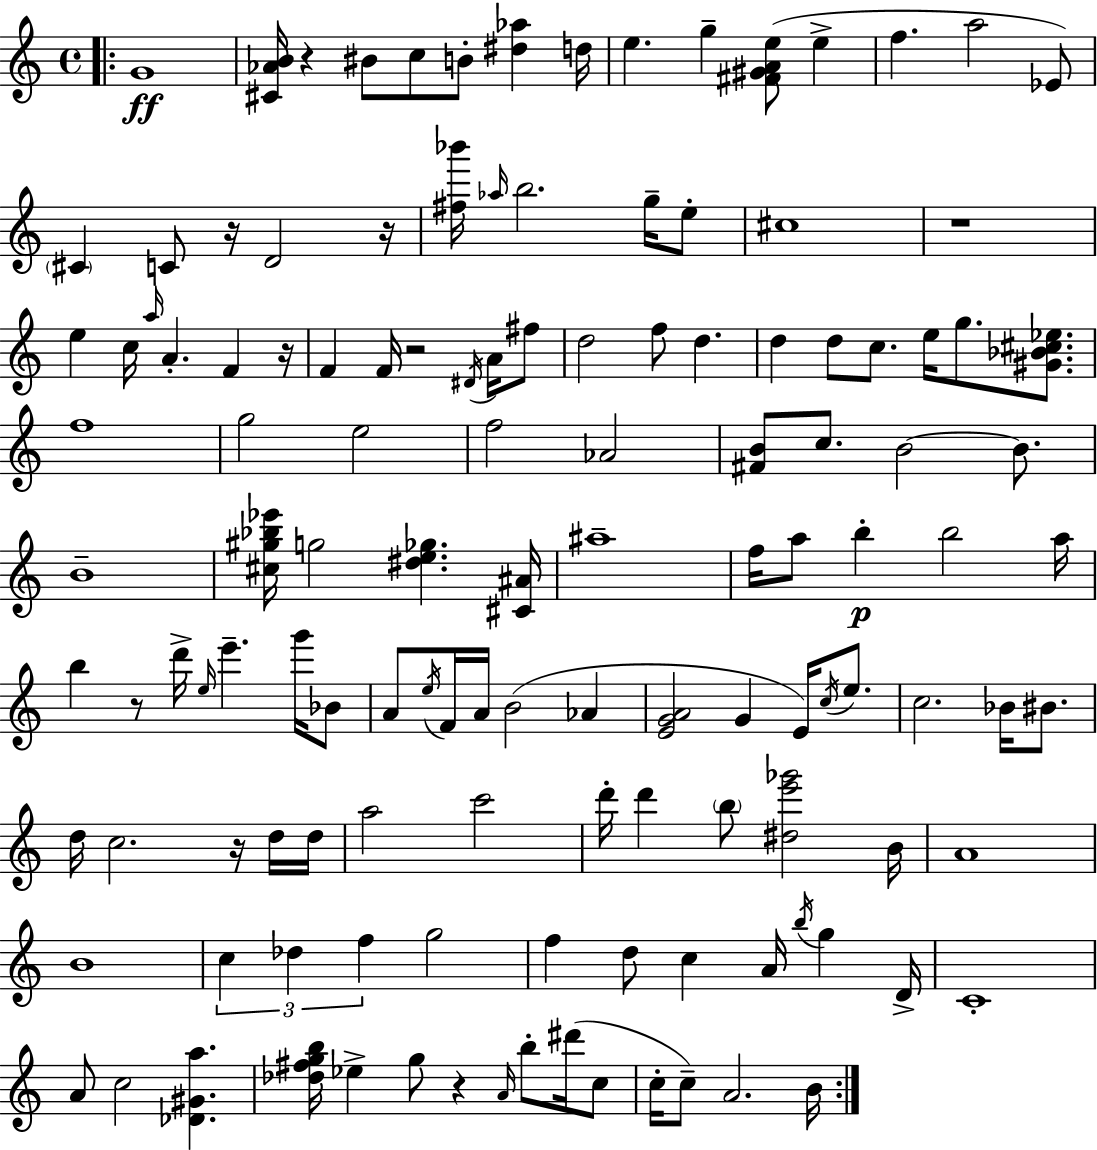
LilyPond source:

{
  \clef treble
  \time 4/4
  \defaultTimeSignature
  \key c \major
  \repeat volta 2 { \bar ".|:" g'1\ff | <cis' aes' b'>16 r4 bis'8 c''8 b'8-. <dis'' aes''>4 d''16 | e''4. g''4-- <fis' gis' a' e''>8( e''4-> | f''4. a''2 ees'8) | \break \parenthesize cis'4 c'8 r16 d'2 r16 | <fis'' bes'''>16 \grace { aes''16 } b''2. g''16-- e''8-. | cis''1 | r1 | \break e''4 c''16 \grace { a''16 } a'4.-. f'4 r16 | f'4 f'16 r2 \acciaccatura { dis'16 } a'16 fis''8 | d''2 f''8 d''4. | d''4 d''8 c''8. e''16 g''8. <gis' bes' cis'' ees''>8. | \break f''1 | g''2 e''2 | f''2 aes'2 | <fis' b'>8 c''8. b'2~ b'8. | \break b'1-- | <cis'' gis'' bes'' ees'''>16 g''2 <dis'' e'' ges''>4. <cis' ais'>16 | ais''1-- | f''16 a''8 b''4-.\p b''2 a''16 | \break b''4 r8 d'''16-> \grace { e''16 } e'''4.-- g'''16 bes'8 | a'8 \acciaccatura { e''16 } f'16 a'16 b'2( aes'4 | <e' g' a'>2 g'4 e'16) \acciaccatura { c''16 } e''8. | c''2. bes'16 bis'8. | \break d''16 c''2. r16 d''16 d''16 | a''2 c'''2 | d'''16-. d'''4 \parenthesize b''8 <dis'' e''' ges'''>2 b'16 | a'1 | \break b'1 | \tuplet 3/2 { c''4 des''4 f''4 } g''2 | f''4 d''8 c''4 a'16 \acciaccatura { b''16 } g''4 d'16-> | c'1-. | \break a'8 c''2 <des' gis' a''>4. | <des'' fis'' g'' b''>16 ees''4-> g''8 r4 \grace { a'16 } b''8-. dis'''16( c''8 | c''16-. c''8--) a'2. b'16 | }
}